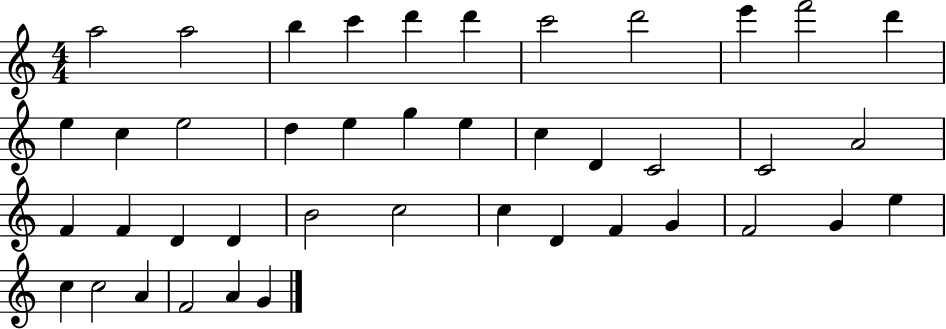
A5/h A5/h B5/q C6/q D6/q D6/q C6/h D6/h E6/q F6/h D6/q E5/q C5/q E5/h D5/q E5/q G5/q E5/q C5/q D4/q C4/h C4/h A4/h F4/q F4/q D4/q D4/q B4/h C5/h C5/q D4/q F4/q G4/q F4/h G4/q E5/q C5/q C5/h A4/q F4/h A4/q G4/q